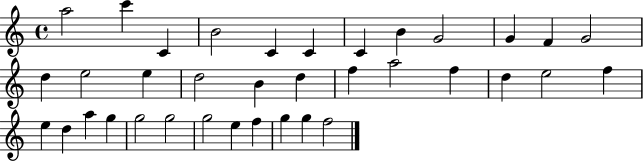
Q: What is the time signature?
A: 4/4